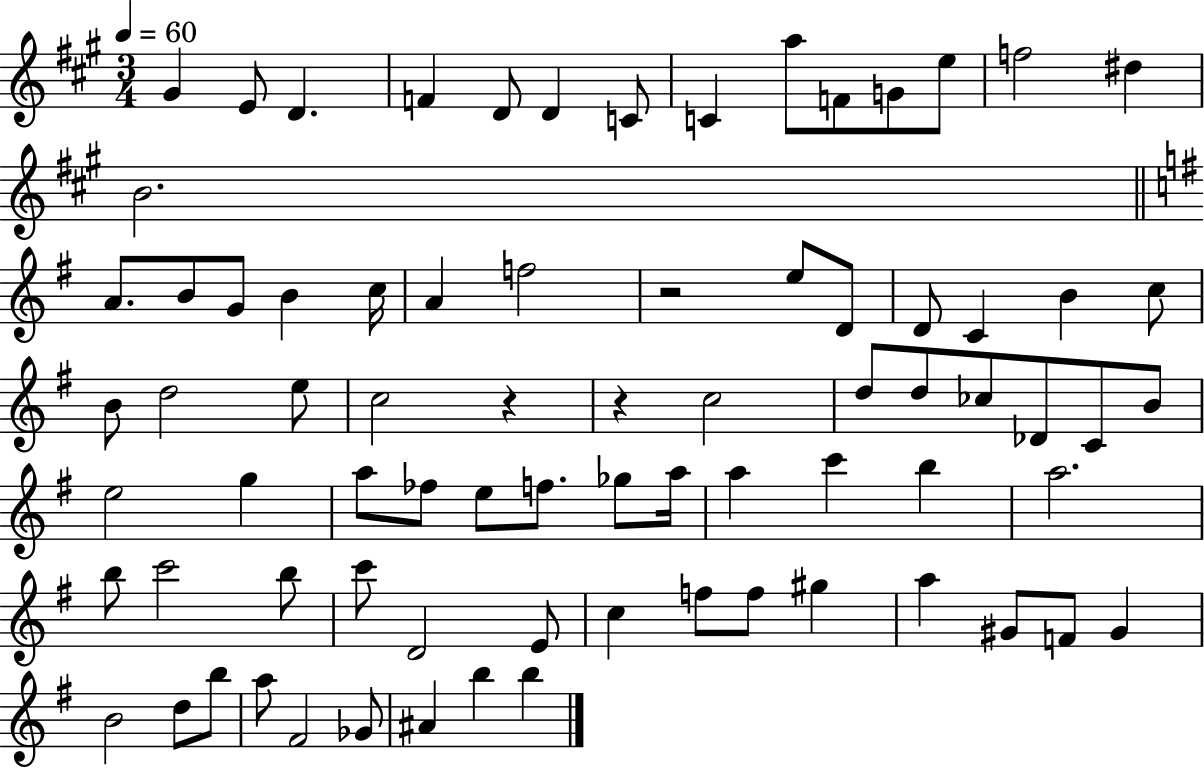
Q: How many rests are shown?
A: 3